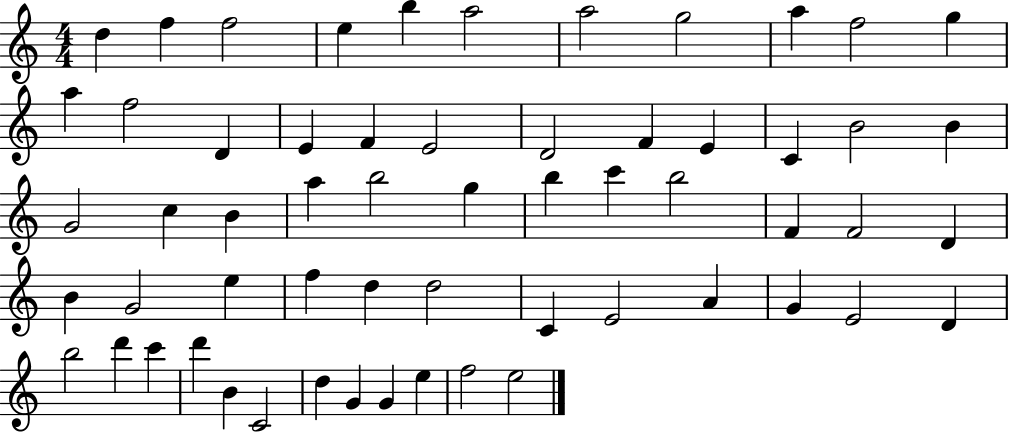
X:1
T:
M:4/4
L:1/8
K:C
d2 f2 f4 | e2 b2 a4 | a4 g4 | a2 f4 g2 |
a2 f4 D2 | E2 F2 E4 | D4 F2 E2 | C2 B4 B2 |
G4 c2 B2 | a2 b4 g2 | b2 c'2 b4 | F2 F4 D2 |
B2 G4 e2 | f2 d2 d4 | C2 E4 A2 | G2 E4 D2 |
b4 d'2 c'2 | d'2 B2 C4 | d2 G2 G2 e2 | f4 e4 |]